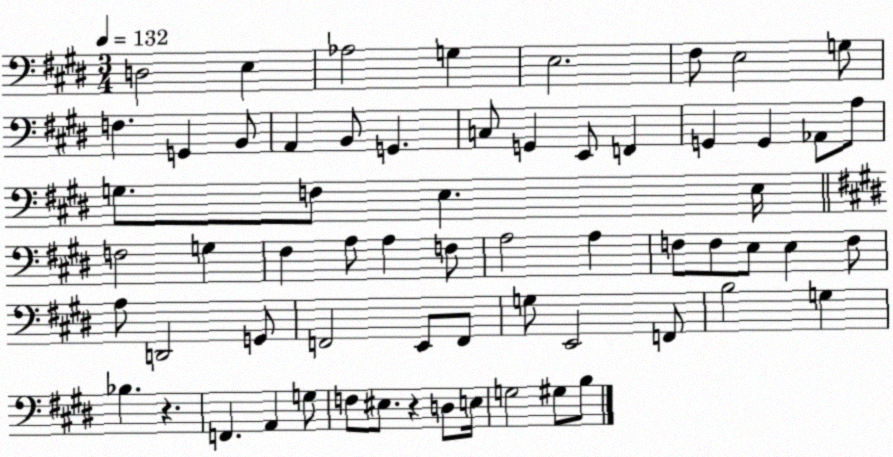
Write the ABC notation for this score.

X:1
T:
M:3/4
L:1/8
Q:1/4=132
K:E clef=bass
=D,4 E,2 | _A,4 =G,2 | E,6 | F, E,4 =G, |
=F,3 =G,,2 B,, | A,,2 B,, =G,,3 | =C, =G,,2 E,, =F,,2 | =G,,2 =G,,2 _A,, =A, |
=G,3/2 =F, E,3 E,/2 ||
K:E clef=bass
=F,4 =G,2 | F,2 A, A,2 =F, | A,4 A,2 | =F, =F, E, E,2 =F, |
A, =D,,4 =G,, | =F,,4 E,, =F,, | =G, E,,4 =F,, | B,4 =G,2 |
_B,3 z3 | =F,,3 A,,2 =G, | =F, ^E,3/2 z2 =D, =E,/2 | =G,4 ^G, B, |]